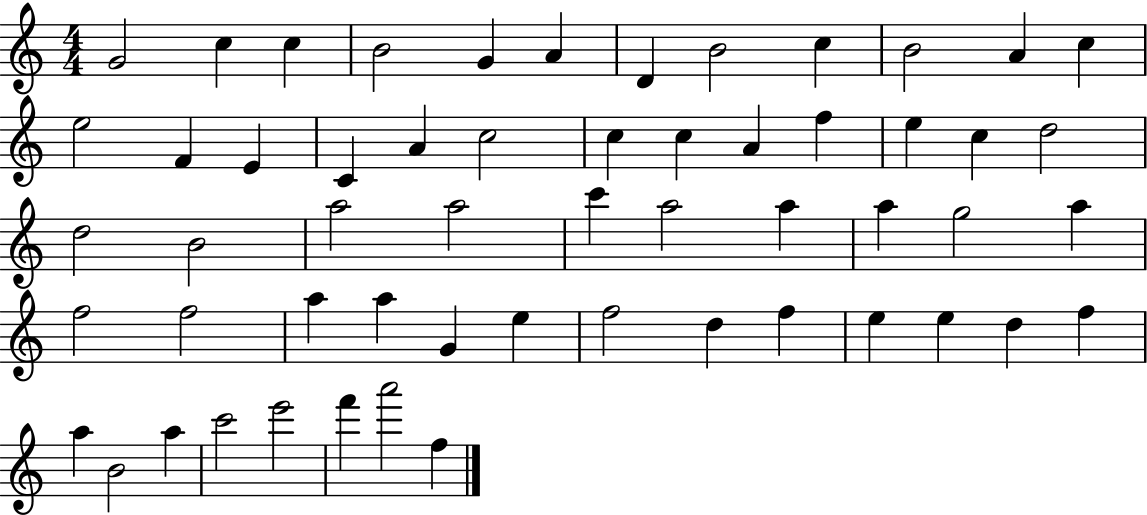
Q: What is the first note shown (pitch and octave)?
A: G4